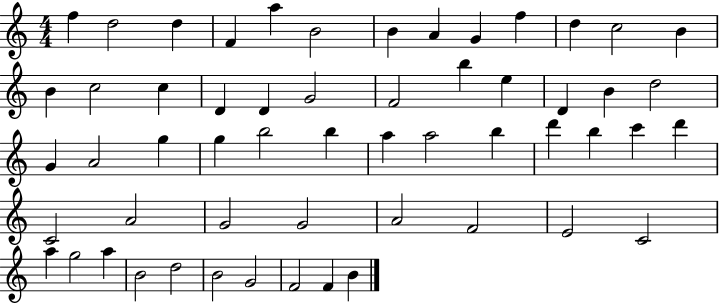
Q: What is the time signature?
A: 4/4